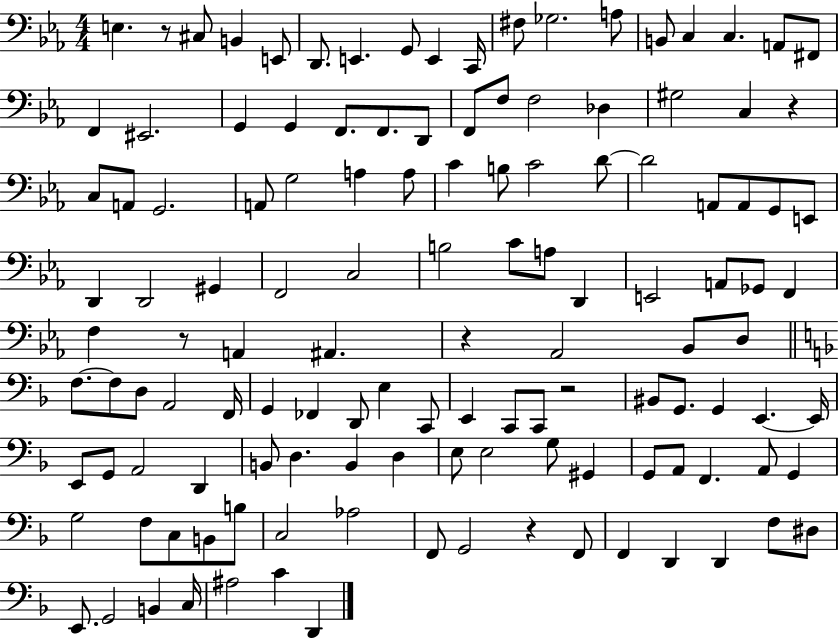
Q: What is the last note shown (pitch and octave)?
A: D2